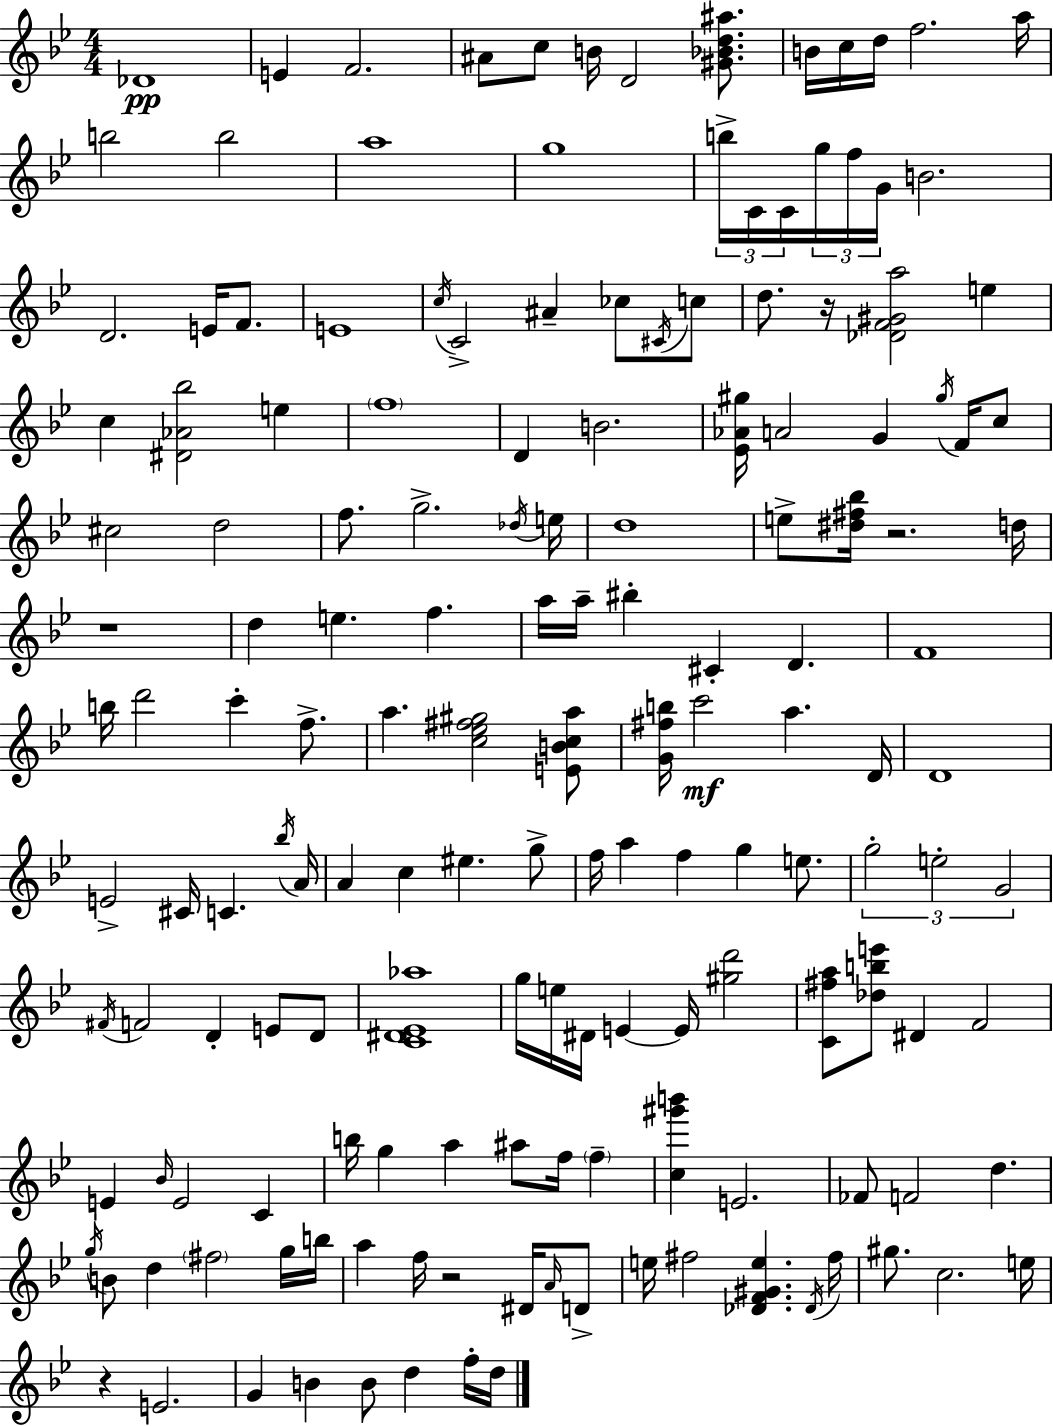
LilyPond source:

{
  \clef treble
  \numericTimeSignature
  \time 4/4
  \key g \minor
  des'1\pp | e'4 f'2. | ais'8 c''8 b'16 d'2 <gis' bes' d'' ais''>8. | b'16 c''16 d''16 f''2. a''16 | \break b''2 b''2 | a''1 | g''1 | \tuplet 3/2 { b''16-> c'16 c'16 } \tuplet 3/2 { g''16 f''16 g'16 } b'2. | \break d'2. e'16 f'8. | e'1 | \acciaccatura { c''16 } c'2-> ais'4-- ces''8 \acciaccatura { cis'16 } c''8 | d''8. r16 <des' f' gis' a''>2 e''4 | \break c''4 <dis' aes' bes''>2 e''4 | \parenthesize f''1 | d'4 b'2. | <ees' aes' gis''>16 a'2 g'4 \acciaccatura { gis''16 } f'16 c''8 | \break cis''2 d''2 | f''8. g''2.-> \acciaccatura { des''16 } e''16 | d''1 | e''8-> <dis'' fis'' bes''>16 r2. d''16 | \break r1 | d''4 e''4. f''4. | a''16 a''16-- bis''4-. cis'4-. d'4. | f'1 | \break b''16 d'''2 c'''4-. f''8.-> | a''4. <c'' ees'' fis'' gis''>2 <e' b' c'' a''>8 | <g' fis'' b''>16 c'''2\mf a''4. d'16 | d'1 | \break e'2-> cis'16 c'4. \acciaccatura { bes''16 } a'16 | a'4 c''4 eis''4. g''8-> | f''16 a''4 f''4 g''4 e''8. | \tuplet 3/2 { g''2-. e''2-. g'2 } | \break \acciaccatura { fis'16 } f'2 d'4-. e'8 d'8 | <c' dis' ees' aes''>1 | g''16 e''16 dis'16 e'4~ e'16 <gis'' d'''>2 | <c' fis'' a''>8 <des'' b'' e'''>8 dis'4 f'2 | \break e'4 \grace { bes'16 } e'2 c'4 | b''16 g''4 a''4 ais''8 f''16 \parenthesize f''4-- | <c'' gis''' b'''>4 e'2. | fes'8 f'2 d''4. | \break \acciaccatura { g''16 } b'8 d''4 \parenthesize fis''2 g''16 b''16 | a''4 f''16 r2 dis'16 \grace { a'16 } d'8-> | e''16 fis''2 <des' f' gis' e''>4. \acciaccatura { des'16 } fis''16 | gis''8. c''2. e''16 | \break r4 e'2. | g'4 b'4 b'8 d''4 f''16-. d''16 | \bar "|."
}